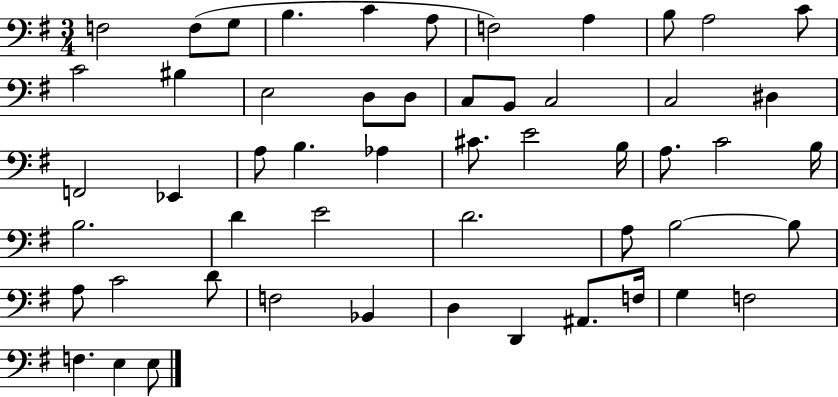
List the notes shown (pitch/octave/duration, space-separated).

F3/h F3/e G3/e B3/q. C4/q A3/e F3/h A3/q B3/e A3/h C4/e C4/h B#3/q E3/h D3/e D3/e C3/e B2/e C3/h C3/h D#3/q F2/h Eb2/q A3/e B3/q. Ab3/q C#4/e. E4/h B3/s A3/e. C4/h B3/s B3/h. D4/q E4/h D4/h. A3/e B3/h B3/e A3/e C4/h D4/e F3/h Bb2/q D3/q D2/q A#2/e. F3/s G3/q F3/h F3/q. E3/q E3/e